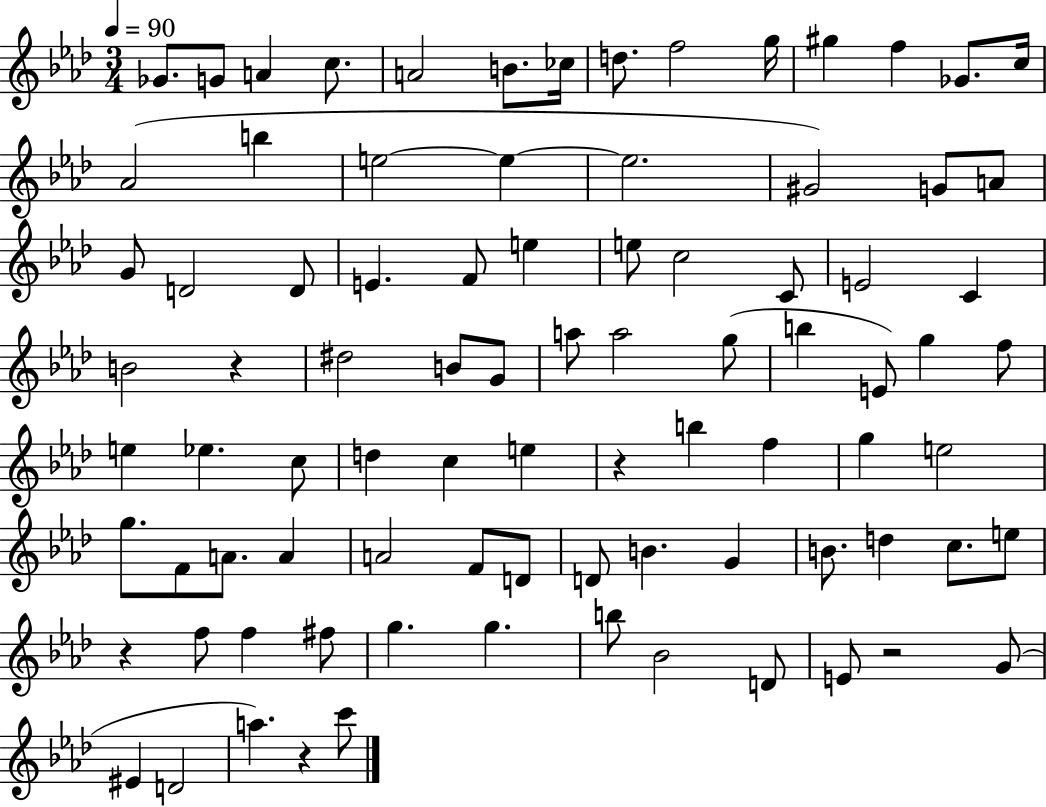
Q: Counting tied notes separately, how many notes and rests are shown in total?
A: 87